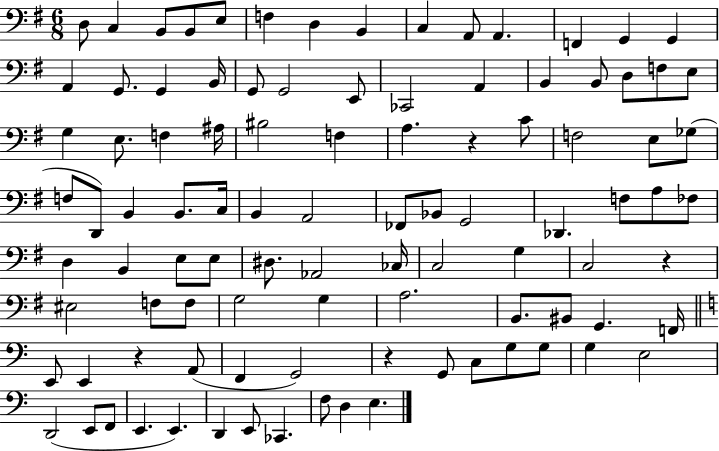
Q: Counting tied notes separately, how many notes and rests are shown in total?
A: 99